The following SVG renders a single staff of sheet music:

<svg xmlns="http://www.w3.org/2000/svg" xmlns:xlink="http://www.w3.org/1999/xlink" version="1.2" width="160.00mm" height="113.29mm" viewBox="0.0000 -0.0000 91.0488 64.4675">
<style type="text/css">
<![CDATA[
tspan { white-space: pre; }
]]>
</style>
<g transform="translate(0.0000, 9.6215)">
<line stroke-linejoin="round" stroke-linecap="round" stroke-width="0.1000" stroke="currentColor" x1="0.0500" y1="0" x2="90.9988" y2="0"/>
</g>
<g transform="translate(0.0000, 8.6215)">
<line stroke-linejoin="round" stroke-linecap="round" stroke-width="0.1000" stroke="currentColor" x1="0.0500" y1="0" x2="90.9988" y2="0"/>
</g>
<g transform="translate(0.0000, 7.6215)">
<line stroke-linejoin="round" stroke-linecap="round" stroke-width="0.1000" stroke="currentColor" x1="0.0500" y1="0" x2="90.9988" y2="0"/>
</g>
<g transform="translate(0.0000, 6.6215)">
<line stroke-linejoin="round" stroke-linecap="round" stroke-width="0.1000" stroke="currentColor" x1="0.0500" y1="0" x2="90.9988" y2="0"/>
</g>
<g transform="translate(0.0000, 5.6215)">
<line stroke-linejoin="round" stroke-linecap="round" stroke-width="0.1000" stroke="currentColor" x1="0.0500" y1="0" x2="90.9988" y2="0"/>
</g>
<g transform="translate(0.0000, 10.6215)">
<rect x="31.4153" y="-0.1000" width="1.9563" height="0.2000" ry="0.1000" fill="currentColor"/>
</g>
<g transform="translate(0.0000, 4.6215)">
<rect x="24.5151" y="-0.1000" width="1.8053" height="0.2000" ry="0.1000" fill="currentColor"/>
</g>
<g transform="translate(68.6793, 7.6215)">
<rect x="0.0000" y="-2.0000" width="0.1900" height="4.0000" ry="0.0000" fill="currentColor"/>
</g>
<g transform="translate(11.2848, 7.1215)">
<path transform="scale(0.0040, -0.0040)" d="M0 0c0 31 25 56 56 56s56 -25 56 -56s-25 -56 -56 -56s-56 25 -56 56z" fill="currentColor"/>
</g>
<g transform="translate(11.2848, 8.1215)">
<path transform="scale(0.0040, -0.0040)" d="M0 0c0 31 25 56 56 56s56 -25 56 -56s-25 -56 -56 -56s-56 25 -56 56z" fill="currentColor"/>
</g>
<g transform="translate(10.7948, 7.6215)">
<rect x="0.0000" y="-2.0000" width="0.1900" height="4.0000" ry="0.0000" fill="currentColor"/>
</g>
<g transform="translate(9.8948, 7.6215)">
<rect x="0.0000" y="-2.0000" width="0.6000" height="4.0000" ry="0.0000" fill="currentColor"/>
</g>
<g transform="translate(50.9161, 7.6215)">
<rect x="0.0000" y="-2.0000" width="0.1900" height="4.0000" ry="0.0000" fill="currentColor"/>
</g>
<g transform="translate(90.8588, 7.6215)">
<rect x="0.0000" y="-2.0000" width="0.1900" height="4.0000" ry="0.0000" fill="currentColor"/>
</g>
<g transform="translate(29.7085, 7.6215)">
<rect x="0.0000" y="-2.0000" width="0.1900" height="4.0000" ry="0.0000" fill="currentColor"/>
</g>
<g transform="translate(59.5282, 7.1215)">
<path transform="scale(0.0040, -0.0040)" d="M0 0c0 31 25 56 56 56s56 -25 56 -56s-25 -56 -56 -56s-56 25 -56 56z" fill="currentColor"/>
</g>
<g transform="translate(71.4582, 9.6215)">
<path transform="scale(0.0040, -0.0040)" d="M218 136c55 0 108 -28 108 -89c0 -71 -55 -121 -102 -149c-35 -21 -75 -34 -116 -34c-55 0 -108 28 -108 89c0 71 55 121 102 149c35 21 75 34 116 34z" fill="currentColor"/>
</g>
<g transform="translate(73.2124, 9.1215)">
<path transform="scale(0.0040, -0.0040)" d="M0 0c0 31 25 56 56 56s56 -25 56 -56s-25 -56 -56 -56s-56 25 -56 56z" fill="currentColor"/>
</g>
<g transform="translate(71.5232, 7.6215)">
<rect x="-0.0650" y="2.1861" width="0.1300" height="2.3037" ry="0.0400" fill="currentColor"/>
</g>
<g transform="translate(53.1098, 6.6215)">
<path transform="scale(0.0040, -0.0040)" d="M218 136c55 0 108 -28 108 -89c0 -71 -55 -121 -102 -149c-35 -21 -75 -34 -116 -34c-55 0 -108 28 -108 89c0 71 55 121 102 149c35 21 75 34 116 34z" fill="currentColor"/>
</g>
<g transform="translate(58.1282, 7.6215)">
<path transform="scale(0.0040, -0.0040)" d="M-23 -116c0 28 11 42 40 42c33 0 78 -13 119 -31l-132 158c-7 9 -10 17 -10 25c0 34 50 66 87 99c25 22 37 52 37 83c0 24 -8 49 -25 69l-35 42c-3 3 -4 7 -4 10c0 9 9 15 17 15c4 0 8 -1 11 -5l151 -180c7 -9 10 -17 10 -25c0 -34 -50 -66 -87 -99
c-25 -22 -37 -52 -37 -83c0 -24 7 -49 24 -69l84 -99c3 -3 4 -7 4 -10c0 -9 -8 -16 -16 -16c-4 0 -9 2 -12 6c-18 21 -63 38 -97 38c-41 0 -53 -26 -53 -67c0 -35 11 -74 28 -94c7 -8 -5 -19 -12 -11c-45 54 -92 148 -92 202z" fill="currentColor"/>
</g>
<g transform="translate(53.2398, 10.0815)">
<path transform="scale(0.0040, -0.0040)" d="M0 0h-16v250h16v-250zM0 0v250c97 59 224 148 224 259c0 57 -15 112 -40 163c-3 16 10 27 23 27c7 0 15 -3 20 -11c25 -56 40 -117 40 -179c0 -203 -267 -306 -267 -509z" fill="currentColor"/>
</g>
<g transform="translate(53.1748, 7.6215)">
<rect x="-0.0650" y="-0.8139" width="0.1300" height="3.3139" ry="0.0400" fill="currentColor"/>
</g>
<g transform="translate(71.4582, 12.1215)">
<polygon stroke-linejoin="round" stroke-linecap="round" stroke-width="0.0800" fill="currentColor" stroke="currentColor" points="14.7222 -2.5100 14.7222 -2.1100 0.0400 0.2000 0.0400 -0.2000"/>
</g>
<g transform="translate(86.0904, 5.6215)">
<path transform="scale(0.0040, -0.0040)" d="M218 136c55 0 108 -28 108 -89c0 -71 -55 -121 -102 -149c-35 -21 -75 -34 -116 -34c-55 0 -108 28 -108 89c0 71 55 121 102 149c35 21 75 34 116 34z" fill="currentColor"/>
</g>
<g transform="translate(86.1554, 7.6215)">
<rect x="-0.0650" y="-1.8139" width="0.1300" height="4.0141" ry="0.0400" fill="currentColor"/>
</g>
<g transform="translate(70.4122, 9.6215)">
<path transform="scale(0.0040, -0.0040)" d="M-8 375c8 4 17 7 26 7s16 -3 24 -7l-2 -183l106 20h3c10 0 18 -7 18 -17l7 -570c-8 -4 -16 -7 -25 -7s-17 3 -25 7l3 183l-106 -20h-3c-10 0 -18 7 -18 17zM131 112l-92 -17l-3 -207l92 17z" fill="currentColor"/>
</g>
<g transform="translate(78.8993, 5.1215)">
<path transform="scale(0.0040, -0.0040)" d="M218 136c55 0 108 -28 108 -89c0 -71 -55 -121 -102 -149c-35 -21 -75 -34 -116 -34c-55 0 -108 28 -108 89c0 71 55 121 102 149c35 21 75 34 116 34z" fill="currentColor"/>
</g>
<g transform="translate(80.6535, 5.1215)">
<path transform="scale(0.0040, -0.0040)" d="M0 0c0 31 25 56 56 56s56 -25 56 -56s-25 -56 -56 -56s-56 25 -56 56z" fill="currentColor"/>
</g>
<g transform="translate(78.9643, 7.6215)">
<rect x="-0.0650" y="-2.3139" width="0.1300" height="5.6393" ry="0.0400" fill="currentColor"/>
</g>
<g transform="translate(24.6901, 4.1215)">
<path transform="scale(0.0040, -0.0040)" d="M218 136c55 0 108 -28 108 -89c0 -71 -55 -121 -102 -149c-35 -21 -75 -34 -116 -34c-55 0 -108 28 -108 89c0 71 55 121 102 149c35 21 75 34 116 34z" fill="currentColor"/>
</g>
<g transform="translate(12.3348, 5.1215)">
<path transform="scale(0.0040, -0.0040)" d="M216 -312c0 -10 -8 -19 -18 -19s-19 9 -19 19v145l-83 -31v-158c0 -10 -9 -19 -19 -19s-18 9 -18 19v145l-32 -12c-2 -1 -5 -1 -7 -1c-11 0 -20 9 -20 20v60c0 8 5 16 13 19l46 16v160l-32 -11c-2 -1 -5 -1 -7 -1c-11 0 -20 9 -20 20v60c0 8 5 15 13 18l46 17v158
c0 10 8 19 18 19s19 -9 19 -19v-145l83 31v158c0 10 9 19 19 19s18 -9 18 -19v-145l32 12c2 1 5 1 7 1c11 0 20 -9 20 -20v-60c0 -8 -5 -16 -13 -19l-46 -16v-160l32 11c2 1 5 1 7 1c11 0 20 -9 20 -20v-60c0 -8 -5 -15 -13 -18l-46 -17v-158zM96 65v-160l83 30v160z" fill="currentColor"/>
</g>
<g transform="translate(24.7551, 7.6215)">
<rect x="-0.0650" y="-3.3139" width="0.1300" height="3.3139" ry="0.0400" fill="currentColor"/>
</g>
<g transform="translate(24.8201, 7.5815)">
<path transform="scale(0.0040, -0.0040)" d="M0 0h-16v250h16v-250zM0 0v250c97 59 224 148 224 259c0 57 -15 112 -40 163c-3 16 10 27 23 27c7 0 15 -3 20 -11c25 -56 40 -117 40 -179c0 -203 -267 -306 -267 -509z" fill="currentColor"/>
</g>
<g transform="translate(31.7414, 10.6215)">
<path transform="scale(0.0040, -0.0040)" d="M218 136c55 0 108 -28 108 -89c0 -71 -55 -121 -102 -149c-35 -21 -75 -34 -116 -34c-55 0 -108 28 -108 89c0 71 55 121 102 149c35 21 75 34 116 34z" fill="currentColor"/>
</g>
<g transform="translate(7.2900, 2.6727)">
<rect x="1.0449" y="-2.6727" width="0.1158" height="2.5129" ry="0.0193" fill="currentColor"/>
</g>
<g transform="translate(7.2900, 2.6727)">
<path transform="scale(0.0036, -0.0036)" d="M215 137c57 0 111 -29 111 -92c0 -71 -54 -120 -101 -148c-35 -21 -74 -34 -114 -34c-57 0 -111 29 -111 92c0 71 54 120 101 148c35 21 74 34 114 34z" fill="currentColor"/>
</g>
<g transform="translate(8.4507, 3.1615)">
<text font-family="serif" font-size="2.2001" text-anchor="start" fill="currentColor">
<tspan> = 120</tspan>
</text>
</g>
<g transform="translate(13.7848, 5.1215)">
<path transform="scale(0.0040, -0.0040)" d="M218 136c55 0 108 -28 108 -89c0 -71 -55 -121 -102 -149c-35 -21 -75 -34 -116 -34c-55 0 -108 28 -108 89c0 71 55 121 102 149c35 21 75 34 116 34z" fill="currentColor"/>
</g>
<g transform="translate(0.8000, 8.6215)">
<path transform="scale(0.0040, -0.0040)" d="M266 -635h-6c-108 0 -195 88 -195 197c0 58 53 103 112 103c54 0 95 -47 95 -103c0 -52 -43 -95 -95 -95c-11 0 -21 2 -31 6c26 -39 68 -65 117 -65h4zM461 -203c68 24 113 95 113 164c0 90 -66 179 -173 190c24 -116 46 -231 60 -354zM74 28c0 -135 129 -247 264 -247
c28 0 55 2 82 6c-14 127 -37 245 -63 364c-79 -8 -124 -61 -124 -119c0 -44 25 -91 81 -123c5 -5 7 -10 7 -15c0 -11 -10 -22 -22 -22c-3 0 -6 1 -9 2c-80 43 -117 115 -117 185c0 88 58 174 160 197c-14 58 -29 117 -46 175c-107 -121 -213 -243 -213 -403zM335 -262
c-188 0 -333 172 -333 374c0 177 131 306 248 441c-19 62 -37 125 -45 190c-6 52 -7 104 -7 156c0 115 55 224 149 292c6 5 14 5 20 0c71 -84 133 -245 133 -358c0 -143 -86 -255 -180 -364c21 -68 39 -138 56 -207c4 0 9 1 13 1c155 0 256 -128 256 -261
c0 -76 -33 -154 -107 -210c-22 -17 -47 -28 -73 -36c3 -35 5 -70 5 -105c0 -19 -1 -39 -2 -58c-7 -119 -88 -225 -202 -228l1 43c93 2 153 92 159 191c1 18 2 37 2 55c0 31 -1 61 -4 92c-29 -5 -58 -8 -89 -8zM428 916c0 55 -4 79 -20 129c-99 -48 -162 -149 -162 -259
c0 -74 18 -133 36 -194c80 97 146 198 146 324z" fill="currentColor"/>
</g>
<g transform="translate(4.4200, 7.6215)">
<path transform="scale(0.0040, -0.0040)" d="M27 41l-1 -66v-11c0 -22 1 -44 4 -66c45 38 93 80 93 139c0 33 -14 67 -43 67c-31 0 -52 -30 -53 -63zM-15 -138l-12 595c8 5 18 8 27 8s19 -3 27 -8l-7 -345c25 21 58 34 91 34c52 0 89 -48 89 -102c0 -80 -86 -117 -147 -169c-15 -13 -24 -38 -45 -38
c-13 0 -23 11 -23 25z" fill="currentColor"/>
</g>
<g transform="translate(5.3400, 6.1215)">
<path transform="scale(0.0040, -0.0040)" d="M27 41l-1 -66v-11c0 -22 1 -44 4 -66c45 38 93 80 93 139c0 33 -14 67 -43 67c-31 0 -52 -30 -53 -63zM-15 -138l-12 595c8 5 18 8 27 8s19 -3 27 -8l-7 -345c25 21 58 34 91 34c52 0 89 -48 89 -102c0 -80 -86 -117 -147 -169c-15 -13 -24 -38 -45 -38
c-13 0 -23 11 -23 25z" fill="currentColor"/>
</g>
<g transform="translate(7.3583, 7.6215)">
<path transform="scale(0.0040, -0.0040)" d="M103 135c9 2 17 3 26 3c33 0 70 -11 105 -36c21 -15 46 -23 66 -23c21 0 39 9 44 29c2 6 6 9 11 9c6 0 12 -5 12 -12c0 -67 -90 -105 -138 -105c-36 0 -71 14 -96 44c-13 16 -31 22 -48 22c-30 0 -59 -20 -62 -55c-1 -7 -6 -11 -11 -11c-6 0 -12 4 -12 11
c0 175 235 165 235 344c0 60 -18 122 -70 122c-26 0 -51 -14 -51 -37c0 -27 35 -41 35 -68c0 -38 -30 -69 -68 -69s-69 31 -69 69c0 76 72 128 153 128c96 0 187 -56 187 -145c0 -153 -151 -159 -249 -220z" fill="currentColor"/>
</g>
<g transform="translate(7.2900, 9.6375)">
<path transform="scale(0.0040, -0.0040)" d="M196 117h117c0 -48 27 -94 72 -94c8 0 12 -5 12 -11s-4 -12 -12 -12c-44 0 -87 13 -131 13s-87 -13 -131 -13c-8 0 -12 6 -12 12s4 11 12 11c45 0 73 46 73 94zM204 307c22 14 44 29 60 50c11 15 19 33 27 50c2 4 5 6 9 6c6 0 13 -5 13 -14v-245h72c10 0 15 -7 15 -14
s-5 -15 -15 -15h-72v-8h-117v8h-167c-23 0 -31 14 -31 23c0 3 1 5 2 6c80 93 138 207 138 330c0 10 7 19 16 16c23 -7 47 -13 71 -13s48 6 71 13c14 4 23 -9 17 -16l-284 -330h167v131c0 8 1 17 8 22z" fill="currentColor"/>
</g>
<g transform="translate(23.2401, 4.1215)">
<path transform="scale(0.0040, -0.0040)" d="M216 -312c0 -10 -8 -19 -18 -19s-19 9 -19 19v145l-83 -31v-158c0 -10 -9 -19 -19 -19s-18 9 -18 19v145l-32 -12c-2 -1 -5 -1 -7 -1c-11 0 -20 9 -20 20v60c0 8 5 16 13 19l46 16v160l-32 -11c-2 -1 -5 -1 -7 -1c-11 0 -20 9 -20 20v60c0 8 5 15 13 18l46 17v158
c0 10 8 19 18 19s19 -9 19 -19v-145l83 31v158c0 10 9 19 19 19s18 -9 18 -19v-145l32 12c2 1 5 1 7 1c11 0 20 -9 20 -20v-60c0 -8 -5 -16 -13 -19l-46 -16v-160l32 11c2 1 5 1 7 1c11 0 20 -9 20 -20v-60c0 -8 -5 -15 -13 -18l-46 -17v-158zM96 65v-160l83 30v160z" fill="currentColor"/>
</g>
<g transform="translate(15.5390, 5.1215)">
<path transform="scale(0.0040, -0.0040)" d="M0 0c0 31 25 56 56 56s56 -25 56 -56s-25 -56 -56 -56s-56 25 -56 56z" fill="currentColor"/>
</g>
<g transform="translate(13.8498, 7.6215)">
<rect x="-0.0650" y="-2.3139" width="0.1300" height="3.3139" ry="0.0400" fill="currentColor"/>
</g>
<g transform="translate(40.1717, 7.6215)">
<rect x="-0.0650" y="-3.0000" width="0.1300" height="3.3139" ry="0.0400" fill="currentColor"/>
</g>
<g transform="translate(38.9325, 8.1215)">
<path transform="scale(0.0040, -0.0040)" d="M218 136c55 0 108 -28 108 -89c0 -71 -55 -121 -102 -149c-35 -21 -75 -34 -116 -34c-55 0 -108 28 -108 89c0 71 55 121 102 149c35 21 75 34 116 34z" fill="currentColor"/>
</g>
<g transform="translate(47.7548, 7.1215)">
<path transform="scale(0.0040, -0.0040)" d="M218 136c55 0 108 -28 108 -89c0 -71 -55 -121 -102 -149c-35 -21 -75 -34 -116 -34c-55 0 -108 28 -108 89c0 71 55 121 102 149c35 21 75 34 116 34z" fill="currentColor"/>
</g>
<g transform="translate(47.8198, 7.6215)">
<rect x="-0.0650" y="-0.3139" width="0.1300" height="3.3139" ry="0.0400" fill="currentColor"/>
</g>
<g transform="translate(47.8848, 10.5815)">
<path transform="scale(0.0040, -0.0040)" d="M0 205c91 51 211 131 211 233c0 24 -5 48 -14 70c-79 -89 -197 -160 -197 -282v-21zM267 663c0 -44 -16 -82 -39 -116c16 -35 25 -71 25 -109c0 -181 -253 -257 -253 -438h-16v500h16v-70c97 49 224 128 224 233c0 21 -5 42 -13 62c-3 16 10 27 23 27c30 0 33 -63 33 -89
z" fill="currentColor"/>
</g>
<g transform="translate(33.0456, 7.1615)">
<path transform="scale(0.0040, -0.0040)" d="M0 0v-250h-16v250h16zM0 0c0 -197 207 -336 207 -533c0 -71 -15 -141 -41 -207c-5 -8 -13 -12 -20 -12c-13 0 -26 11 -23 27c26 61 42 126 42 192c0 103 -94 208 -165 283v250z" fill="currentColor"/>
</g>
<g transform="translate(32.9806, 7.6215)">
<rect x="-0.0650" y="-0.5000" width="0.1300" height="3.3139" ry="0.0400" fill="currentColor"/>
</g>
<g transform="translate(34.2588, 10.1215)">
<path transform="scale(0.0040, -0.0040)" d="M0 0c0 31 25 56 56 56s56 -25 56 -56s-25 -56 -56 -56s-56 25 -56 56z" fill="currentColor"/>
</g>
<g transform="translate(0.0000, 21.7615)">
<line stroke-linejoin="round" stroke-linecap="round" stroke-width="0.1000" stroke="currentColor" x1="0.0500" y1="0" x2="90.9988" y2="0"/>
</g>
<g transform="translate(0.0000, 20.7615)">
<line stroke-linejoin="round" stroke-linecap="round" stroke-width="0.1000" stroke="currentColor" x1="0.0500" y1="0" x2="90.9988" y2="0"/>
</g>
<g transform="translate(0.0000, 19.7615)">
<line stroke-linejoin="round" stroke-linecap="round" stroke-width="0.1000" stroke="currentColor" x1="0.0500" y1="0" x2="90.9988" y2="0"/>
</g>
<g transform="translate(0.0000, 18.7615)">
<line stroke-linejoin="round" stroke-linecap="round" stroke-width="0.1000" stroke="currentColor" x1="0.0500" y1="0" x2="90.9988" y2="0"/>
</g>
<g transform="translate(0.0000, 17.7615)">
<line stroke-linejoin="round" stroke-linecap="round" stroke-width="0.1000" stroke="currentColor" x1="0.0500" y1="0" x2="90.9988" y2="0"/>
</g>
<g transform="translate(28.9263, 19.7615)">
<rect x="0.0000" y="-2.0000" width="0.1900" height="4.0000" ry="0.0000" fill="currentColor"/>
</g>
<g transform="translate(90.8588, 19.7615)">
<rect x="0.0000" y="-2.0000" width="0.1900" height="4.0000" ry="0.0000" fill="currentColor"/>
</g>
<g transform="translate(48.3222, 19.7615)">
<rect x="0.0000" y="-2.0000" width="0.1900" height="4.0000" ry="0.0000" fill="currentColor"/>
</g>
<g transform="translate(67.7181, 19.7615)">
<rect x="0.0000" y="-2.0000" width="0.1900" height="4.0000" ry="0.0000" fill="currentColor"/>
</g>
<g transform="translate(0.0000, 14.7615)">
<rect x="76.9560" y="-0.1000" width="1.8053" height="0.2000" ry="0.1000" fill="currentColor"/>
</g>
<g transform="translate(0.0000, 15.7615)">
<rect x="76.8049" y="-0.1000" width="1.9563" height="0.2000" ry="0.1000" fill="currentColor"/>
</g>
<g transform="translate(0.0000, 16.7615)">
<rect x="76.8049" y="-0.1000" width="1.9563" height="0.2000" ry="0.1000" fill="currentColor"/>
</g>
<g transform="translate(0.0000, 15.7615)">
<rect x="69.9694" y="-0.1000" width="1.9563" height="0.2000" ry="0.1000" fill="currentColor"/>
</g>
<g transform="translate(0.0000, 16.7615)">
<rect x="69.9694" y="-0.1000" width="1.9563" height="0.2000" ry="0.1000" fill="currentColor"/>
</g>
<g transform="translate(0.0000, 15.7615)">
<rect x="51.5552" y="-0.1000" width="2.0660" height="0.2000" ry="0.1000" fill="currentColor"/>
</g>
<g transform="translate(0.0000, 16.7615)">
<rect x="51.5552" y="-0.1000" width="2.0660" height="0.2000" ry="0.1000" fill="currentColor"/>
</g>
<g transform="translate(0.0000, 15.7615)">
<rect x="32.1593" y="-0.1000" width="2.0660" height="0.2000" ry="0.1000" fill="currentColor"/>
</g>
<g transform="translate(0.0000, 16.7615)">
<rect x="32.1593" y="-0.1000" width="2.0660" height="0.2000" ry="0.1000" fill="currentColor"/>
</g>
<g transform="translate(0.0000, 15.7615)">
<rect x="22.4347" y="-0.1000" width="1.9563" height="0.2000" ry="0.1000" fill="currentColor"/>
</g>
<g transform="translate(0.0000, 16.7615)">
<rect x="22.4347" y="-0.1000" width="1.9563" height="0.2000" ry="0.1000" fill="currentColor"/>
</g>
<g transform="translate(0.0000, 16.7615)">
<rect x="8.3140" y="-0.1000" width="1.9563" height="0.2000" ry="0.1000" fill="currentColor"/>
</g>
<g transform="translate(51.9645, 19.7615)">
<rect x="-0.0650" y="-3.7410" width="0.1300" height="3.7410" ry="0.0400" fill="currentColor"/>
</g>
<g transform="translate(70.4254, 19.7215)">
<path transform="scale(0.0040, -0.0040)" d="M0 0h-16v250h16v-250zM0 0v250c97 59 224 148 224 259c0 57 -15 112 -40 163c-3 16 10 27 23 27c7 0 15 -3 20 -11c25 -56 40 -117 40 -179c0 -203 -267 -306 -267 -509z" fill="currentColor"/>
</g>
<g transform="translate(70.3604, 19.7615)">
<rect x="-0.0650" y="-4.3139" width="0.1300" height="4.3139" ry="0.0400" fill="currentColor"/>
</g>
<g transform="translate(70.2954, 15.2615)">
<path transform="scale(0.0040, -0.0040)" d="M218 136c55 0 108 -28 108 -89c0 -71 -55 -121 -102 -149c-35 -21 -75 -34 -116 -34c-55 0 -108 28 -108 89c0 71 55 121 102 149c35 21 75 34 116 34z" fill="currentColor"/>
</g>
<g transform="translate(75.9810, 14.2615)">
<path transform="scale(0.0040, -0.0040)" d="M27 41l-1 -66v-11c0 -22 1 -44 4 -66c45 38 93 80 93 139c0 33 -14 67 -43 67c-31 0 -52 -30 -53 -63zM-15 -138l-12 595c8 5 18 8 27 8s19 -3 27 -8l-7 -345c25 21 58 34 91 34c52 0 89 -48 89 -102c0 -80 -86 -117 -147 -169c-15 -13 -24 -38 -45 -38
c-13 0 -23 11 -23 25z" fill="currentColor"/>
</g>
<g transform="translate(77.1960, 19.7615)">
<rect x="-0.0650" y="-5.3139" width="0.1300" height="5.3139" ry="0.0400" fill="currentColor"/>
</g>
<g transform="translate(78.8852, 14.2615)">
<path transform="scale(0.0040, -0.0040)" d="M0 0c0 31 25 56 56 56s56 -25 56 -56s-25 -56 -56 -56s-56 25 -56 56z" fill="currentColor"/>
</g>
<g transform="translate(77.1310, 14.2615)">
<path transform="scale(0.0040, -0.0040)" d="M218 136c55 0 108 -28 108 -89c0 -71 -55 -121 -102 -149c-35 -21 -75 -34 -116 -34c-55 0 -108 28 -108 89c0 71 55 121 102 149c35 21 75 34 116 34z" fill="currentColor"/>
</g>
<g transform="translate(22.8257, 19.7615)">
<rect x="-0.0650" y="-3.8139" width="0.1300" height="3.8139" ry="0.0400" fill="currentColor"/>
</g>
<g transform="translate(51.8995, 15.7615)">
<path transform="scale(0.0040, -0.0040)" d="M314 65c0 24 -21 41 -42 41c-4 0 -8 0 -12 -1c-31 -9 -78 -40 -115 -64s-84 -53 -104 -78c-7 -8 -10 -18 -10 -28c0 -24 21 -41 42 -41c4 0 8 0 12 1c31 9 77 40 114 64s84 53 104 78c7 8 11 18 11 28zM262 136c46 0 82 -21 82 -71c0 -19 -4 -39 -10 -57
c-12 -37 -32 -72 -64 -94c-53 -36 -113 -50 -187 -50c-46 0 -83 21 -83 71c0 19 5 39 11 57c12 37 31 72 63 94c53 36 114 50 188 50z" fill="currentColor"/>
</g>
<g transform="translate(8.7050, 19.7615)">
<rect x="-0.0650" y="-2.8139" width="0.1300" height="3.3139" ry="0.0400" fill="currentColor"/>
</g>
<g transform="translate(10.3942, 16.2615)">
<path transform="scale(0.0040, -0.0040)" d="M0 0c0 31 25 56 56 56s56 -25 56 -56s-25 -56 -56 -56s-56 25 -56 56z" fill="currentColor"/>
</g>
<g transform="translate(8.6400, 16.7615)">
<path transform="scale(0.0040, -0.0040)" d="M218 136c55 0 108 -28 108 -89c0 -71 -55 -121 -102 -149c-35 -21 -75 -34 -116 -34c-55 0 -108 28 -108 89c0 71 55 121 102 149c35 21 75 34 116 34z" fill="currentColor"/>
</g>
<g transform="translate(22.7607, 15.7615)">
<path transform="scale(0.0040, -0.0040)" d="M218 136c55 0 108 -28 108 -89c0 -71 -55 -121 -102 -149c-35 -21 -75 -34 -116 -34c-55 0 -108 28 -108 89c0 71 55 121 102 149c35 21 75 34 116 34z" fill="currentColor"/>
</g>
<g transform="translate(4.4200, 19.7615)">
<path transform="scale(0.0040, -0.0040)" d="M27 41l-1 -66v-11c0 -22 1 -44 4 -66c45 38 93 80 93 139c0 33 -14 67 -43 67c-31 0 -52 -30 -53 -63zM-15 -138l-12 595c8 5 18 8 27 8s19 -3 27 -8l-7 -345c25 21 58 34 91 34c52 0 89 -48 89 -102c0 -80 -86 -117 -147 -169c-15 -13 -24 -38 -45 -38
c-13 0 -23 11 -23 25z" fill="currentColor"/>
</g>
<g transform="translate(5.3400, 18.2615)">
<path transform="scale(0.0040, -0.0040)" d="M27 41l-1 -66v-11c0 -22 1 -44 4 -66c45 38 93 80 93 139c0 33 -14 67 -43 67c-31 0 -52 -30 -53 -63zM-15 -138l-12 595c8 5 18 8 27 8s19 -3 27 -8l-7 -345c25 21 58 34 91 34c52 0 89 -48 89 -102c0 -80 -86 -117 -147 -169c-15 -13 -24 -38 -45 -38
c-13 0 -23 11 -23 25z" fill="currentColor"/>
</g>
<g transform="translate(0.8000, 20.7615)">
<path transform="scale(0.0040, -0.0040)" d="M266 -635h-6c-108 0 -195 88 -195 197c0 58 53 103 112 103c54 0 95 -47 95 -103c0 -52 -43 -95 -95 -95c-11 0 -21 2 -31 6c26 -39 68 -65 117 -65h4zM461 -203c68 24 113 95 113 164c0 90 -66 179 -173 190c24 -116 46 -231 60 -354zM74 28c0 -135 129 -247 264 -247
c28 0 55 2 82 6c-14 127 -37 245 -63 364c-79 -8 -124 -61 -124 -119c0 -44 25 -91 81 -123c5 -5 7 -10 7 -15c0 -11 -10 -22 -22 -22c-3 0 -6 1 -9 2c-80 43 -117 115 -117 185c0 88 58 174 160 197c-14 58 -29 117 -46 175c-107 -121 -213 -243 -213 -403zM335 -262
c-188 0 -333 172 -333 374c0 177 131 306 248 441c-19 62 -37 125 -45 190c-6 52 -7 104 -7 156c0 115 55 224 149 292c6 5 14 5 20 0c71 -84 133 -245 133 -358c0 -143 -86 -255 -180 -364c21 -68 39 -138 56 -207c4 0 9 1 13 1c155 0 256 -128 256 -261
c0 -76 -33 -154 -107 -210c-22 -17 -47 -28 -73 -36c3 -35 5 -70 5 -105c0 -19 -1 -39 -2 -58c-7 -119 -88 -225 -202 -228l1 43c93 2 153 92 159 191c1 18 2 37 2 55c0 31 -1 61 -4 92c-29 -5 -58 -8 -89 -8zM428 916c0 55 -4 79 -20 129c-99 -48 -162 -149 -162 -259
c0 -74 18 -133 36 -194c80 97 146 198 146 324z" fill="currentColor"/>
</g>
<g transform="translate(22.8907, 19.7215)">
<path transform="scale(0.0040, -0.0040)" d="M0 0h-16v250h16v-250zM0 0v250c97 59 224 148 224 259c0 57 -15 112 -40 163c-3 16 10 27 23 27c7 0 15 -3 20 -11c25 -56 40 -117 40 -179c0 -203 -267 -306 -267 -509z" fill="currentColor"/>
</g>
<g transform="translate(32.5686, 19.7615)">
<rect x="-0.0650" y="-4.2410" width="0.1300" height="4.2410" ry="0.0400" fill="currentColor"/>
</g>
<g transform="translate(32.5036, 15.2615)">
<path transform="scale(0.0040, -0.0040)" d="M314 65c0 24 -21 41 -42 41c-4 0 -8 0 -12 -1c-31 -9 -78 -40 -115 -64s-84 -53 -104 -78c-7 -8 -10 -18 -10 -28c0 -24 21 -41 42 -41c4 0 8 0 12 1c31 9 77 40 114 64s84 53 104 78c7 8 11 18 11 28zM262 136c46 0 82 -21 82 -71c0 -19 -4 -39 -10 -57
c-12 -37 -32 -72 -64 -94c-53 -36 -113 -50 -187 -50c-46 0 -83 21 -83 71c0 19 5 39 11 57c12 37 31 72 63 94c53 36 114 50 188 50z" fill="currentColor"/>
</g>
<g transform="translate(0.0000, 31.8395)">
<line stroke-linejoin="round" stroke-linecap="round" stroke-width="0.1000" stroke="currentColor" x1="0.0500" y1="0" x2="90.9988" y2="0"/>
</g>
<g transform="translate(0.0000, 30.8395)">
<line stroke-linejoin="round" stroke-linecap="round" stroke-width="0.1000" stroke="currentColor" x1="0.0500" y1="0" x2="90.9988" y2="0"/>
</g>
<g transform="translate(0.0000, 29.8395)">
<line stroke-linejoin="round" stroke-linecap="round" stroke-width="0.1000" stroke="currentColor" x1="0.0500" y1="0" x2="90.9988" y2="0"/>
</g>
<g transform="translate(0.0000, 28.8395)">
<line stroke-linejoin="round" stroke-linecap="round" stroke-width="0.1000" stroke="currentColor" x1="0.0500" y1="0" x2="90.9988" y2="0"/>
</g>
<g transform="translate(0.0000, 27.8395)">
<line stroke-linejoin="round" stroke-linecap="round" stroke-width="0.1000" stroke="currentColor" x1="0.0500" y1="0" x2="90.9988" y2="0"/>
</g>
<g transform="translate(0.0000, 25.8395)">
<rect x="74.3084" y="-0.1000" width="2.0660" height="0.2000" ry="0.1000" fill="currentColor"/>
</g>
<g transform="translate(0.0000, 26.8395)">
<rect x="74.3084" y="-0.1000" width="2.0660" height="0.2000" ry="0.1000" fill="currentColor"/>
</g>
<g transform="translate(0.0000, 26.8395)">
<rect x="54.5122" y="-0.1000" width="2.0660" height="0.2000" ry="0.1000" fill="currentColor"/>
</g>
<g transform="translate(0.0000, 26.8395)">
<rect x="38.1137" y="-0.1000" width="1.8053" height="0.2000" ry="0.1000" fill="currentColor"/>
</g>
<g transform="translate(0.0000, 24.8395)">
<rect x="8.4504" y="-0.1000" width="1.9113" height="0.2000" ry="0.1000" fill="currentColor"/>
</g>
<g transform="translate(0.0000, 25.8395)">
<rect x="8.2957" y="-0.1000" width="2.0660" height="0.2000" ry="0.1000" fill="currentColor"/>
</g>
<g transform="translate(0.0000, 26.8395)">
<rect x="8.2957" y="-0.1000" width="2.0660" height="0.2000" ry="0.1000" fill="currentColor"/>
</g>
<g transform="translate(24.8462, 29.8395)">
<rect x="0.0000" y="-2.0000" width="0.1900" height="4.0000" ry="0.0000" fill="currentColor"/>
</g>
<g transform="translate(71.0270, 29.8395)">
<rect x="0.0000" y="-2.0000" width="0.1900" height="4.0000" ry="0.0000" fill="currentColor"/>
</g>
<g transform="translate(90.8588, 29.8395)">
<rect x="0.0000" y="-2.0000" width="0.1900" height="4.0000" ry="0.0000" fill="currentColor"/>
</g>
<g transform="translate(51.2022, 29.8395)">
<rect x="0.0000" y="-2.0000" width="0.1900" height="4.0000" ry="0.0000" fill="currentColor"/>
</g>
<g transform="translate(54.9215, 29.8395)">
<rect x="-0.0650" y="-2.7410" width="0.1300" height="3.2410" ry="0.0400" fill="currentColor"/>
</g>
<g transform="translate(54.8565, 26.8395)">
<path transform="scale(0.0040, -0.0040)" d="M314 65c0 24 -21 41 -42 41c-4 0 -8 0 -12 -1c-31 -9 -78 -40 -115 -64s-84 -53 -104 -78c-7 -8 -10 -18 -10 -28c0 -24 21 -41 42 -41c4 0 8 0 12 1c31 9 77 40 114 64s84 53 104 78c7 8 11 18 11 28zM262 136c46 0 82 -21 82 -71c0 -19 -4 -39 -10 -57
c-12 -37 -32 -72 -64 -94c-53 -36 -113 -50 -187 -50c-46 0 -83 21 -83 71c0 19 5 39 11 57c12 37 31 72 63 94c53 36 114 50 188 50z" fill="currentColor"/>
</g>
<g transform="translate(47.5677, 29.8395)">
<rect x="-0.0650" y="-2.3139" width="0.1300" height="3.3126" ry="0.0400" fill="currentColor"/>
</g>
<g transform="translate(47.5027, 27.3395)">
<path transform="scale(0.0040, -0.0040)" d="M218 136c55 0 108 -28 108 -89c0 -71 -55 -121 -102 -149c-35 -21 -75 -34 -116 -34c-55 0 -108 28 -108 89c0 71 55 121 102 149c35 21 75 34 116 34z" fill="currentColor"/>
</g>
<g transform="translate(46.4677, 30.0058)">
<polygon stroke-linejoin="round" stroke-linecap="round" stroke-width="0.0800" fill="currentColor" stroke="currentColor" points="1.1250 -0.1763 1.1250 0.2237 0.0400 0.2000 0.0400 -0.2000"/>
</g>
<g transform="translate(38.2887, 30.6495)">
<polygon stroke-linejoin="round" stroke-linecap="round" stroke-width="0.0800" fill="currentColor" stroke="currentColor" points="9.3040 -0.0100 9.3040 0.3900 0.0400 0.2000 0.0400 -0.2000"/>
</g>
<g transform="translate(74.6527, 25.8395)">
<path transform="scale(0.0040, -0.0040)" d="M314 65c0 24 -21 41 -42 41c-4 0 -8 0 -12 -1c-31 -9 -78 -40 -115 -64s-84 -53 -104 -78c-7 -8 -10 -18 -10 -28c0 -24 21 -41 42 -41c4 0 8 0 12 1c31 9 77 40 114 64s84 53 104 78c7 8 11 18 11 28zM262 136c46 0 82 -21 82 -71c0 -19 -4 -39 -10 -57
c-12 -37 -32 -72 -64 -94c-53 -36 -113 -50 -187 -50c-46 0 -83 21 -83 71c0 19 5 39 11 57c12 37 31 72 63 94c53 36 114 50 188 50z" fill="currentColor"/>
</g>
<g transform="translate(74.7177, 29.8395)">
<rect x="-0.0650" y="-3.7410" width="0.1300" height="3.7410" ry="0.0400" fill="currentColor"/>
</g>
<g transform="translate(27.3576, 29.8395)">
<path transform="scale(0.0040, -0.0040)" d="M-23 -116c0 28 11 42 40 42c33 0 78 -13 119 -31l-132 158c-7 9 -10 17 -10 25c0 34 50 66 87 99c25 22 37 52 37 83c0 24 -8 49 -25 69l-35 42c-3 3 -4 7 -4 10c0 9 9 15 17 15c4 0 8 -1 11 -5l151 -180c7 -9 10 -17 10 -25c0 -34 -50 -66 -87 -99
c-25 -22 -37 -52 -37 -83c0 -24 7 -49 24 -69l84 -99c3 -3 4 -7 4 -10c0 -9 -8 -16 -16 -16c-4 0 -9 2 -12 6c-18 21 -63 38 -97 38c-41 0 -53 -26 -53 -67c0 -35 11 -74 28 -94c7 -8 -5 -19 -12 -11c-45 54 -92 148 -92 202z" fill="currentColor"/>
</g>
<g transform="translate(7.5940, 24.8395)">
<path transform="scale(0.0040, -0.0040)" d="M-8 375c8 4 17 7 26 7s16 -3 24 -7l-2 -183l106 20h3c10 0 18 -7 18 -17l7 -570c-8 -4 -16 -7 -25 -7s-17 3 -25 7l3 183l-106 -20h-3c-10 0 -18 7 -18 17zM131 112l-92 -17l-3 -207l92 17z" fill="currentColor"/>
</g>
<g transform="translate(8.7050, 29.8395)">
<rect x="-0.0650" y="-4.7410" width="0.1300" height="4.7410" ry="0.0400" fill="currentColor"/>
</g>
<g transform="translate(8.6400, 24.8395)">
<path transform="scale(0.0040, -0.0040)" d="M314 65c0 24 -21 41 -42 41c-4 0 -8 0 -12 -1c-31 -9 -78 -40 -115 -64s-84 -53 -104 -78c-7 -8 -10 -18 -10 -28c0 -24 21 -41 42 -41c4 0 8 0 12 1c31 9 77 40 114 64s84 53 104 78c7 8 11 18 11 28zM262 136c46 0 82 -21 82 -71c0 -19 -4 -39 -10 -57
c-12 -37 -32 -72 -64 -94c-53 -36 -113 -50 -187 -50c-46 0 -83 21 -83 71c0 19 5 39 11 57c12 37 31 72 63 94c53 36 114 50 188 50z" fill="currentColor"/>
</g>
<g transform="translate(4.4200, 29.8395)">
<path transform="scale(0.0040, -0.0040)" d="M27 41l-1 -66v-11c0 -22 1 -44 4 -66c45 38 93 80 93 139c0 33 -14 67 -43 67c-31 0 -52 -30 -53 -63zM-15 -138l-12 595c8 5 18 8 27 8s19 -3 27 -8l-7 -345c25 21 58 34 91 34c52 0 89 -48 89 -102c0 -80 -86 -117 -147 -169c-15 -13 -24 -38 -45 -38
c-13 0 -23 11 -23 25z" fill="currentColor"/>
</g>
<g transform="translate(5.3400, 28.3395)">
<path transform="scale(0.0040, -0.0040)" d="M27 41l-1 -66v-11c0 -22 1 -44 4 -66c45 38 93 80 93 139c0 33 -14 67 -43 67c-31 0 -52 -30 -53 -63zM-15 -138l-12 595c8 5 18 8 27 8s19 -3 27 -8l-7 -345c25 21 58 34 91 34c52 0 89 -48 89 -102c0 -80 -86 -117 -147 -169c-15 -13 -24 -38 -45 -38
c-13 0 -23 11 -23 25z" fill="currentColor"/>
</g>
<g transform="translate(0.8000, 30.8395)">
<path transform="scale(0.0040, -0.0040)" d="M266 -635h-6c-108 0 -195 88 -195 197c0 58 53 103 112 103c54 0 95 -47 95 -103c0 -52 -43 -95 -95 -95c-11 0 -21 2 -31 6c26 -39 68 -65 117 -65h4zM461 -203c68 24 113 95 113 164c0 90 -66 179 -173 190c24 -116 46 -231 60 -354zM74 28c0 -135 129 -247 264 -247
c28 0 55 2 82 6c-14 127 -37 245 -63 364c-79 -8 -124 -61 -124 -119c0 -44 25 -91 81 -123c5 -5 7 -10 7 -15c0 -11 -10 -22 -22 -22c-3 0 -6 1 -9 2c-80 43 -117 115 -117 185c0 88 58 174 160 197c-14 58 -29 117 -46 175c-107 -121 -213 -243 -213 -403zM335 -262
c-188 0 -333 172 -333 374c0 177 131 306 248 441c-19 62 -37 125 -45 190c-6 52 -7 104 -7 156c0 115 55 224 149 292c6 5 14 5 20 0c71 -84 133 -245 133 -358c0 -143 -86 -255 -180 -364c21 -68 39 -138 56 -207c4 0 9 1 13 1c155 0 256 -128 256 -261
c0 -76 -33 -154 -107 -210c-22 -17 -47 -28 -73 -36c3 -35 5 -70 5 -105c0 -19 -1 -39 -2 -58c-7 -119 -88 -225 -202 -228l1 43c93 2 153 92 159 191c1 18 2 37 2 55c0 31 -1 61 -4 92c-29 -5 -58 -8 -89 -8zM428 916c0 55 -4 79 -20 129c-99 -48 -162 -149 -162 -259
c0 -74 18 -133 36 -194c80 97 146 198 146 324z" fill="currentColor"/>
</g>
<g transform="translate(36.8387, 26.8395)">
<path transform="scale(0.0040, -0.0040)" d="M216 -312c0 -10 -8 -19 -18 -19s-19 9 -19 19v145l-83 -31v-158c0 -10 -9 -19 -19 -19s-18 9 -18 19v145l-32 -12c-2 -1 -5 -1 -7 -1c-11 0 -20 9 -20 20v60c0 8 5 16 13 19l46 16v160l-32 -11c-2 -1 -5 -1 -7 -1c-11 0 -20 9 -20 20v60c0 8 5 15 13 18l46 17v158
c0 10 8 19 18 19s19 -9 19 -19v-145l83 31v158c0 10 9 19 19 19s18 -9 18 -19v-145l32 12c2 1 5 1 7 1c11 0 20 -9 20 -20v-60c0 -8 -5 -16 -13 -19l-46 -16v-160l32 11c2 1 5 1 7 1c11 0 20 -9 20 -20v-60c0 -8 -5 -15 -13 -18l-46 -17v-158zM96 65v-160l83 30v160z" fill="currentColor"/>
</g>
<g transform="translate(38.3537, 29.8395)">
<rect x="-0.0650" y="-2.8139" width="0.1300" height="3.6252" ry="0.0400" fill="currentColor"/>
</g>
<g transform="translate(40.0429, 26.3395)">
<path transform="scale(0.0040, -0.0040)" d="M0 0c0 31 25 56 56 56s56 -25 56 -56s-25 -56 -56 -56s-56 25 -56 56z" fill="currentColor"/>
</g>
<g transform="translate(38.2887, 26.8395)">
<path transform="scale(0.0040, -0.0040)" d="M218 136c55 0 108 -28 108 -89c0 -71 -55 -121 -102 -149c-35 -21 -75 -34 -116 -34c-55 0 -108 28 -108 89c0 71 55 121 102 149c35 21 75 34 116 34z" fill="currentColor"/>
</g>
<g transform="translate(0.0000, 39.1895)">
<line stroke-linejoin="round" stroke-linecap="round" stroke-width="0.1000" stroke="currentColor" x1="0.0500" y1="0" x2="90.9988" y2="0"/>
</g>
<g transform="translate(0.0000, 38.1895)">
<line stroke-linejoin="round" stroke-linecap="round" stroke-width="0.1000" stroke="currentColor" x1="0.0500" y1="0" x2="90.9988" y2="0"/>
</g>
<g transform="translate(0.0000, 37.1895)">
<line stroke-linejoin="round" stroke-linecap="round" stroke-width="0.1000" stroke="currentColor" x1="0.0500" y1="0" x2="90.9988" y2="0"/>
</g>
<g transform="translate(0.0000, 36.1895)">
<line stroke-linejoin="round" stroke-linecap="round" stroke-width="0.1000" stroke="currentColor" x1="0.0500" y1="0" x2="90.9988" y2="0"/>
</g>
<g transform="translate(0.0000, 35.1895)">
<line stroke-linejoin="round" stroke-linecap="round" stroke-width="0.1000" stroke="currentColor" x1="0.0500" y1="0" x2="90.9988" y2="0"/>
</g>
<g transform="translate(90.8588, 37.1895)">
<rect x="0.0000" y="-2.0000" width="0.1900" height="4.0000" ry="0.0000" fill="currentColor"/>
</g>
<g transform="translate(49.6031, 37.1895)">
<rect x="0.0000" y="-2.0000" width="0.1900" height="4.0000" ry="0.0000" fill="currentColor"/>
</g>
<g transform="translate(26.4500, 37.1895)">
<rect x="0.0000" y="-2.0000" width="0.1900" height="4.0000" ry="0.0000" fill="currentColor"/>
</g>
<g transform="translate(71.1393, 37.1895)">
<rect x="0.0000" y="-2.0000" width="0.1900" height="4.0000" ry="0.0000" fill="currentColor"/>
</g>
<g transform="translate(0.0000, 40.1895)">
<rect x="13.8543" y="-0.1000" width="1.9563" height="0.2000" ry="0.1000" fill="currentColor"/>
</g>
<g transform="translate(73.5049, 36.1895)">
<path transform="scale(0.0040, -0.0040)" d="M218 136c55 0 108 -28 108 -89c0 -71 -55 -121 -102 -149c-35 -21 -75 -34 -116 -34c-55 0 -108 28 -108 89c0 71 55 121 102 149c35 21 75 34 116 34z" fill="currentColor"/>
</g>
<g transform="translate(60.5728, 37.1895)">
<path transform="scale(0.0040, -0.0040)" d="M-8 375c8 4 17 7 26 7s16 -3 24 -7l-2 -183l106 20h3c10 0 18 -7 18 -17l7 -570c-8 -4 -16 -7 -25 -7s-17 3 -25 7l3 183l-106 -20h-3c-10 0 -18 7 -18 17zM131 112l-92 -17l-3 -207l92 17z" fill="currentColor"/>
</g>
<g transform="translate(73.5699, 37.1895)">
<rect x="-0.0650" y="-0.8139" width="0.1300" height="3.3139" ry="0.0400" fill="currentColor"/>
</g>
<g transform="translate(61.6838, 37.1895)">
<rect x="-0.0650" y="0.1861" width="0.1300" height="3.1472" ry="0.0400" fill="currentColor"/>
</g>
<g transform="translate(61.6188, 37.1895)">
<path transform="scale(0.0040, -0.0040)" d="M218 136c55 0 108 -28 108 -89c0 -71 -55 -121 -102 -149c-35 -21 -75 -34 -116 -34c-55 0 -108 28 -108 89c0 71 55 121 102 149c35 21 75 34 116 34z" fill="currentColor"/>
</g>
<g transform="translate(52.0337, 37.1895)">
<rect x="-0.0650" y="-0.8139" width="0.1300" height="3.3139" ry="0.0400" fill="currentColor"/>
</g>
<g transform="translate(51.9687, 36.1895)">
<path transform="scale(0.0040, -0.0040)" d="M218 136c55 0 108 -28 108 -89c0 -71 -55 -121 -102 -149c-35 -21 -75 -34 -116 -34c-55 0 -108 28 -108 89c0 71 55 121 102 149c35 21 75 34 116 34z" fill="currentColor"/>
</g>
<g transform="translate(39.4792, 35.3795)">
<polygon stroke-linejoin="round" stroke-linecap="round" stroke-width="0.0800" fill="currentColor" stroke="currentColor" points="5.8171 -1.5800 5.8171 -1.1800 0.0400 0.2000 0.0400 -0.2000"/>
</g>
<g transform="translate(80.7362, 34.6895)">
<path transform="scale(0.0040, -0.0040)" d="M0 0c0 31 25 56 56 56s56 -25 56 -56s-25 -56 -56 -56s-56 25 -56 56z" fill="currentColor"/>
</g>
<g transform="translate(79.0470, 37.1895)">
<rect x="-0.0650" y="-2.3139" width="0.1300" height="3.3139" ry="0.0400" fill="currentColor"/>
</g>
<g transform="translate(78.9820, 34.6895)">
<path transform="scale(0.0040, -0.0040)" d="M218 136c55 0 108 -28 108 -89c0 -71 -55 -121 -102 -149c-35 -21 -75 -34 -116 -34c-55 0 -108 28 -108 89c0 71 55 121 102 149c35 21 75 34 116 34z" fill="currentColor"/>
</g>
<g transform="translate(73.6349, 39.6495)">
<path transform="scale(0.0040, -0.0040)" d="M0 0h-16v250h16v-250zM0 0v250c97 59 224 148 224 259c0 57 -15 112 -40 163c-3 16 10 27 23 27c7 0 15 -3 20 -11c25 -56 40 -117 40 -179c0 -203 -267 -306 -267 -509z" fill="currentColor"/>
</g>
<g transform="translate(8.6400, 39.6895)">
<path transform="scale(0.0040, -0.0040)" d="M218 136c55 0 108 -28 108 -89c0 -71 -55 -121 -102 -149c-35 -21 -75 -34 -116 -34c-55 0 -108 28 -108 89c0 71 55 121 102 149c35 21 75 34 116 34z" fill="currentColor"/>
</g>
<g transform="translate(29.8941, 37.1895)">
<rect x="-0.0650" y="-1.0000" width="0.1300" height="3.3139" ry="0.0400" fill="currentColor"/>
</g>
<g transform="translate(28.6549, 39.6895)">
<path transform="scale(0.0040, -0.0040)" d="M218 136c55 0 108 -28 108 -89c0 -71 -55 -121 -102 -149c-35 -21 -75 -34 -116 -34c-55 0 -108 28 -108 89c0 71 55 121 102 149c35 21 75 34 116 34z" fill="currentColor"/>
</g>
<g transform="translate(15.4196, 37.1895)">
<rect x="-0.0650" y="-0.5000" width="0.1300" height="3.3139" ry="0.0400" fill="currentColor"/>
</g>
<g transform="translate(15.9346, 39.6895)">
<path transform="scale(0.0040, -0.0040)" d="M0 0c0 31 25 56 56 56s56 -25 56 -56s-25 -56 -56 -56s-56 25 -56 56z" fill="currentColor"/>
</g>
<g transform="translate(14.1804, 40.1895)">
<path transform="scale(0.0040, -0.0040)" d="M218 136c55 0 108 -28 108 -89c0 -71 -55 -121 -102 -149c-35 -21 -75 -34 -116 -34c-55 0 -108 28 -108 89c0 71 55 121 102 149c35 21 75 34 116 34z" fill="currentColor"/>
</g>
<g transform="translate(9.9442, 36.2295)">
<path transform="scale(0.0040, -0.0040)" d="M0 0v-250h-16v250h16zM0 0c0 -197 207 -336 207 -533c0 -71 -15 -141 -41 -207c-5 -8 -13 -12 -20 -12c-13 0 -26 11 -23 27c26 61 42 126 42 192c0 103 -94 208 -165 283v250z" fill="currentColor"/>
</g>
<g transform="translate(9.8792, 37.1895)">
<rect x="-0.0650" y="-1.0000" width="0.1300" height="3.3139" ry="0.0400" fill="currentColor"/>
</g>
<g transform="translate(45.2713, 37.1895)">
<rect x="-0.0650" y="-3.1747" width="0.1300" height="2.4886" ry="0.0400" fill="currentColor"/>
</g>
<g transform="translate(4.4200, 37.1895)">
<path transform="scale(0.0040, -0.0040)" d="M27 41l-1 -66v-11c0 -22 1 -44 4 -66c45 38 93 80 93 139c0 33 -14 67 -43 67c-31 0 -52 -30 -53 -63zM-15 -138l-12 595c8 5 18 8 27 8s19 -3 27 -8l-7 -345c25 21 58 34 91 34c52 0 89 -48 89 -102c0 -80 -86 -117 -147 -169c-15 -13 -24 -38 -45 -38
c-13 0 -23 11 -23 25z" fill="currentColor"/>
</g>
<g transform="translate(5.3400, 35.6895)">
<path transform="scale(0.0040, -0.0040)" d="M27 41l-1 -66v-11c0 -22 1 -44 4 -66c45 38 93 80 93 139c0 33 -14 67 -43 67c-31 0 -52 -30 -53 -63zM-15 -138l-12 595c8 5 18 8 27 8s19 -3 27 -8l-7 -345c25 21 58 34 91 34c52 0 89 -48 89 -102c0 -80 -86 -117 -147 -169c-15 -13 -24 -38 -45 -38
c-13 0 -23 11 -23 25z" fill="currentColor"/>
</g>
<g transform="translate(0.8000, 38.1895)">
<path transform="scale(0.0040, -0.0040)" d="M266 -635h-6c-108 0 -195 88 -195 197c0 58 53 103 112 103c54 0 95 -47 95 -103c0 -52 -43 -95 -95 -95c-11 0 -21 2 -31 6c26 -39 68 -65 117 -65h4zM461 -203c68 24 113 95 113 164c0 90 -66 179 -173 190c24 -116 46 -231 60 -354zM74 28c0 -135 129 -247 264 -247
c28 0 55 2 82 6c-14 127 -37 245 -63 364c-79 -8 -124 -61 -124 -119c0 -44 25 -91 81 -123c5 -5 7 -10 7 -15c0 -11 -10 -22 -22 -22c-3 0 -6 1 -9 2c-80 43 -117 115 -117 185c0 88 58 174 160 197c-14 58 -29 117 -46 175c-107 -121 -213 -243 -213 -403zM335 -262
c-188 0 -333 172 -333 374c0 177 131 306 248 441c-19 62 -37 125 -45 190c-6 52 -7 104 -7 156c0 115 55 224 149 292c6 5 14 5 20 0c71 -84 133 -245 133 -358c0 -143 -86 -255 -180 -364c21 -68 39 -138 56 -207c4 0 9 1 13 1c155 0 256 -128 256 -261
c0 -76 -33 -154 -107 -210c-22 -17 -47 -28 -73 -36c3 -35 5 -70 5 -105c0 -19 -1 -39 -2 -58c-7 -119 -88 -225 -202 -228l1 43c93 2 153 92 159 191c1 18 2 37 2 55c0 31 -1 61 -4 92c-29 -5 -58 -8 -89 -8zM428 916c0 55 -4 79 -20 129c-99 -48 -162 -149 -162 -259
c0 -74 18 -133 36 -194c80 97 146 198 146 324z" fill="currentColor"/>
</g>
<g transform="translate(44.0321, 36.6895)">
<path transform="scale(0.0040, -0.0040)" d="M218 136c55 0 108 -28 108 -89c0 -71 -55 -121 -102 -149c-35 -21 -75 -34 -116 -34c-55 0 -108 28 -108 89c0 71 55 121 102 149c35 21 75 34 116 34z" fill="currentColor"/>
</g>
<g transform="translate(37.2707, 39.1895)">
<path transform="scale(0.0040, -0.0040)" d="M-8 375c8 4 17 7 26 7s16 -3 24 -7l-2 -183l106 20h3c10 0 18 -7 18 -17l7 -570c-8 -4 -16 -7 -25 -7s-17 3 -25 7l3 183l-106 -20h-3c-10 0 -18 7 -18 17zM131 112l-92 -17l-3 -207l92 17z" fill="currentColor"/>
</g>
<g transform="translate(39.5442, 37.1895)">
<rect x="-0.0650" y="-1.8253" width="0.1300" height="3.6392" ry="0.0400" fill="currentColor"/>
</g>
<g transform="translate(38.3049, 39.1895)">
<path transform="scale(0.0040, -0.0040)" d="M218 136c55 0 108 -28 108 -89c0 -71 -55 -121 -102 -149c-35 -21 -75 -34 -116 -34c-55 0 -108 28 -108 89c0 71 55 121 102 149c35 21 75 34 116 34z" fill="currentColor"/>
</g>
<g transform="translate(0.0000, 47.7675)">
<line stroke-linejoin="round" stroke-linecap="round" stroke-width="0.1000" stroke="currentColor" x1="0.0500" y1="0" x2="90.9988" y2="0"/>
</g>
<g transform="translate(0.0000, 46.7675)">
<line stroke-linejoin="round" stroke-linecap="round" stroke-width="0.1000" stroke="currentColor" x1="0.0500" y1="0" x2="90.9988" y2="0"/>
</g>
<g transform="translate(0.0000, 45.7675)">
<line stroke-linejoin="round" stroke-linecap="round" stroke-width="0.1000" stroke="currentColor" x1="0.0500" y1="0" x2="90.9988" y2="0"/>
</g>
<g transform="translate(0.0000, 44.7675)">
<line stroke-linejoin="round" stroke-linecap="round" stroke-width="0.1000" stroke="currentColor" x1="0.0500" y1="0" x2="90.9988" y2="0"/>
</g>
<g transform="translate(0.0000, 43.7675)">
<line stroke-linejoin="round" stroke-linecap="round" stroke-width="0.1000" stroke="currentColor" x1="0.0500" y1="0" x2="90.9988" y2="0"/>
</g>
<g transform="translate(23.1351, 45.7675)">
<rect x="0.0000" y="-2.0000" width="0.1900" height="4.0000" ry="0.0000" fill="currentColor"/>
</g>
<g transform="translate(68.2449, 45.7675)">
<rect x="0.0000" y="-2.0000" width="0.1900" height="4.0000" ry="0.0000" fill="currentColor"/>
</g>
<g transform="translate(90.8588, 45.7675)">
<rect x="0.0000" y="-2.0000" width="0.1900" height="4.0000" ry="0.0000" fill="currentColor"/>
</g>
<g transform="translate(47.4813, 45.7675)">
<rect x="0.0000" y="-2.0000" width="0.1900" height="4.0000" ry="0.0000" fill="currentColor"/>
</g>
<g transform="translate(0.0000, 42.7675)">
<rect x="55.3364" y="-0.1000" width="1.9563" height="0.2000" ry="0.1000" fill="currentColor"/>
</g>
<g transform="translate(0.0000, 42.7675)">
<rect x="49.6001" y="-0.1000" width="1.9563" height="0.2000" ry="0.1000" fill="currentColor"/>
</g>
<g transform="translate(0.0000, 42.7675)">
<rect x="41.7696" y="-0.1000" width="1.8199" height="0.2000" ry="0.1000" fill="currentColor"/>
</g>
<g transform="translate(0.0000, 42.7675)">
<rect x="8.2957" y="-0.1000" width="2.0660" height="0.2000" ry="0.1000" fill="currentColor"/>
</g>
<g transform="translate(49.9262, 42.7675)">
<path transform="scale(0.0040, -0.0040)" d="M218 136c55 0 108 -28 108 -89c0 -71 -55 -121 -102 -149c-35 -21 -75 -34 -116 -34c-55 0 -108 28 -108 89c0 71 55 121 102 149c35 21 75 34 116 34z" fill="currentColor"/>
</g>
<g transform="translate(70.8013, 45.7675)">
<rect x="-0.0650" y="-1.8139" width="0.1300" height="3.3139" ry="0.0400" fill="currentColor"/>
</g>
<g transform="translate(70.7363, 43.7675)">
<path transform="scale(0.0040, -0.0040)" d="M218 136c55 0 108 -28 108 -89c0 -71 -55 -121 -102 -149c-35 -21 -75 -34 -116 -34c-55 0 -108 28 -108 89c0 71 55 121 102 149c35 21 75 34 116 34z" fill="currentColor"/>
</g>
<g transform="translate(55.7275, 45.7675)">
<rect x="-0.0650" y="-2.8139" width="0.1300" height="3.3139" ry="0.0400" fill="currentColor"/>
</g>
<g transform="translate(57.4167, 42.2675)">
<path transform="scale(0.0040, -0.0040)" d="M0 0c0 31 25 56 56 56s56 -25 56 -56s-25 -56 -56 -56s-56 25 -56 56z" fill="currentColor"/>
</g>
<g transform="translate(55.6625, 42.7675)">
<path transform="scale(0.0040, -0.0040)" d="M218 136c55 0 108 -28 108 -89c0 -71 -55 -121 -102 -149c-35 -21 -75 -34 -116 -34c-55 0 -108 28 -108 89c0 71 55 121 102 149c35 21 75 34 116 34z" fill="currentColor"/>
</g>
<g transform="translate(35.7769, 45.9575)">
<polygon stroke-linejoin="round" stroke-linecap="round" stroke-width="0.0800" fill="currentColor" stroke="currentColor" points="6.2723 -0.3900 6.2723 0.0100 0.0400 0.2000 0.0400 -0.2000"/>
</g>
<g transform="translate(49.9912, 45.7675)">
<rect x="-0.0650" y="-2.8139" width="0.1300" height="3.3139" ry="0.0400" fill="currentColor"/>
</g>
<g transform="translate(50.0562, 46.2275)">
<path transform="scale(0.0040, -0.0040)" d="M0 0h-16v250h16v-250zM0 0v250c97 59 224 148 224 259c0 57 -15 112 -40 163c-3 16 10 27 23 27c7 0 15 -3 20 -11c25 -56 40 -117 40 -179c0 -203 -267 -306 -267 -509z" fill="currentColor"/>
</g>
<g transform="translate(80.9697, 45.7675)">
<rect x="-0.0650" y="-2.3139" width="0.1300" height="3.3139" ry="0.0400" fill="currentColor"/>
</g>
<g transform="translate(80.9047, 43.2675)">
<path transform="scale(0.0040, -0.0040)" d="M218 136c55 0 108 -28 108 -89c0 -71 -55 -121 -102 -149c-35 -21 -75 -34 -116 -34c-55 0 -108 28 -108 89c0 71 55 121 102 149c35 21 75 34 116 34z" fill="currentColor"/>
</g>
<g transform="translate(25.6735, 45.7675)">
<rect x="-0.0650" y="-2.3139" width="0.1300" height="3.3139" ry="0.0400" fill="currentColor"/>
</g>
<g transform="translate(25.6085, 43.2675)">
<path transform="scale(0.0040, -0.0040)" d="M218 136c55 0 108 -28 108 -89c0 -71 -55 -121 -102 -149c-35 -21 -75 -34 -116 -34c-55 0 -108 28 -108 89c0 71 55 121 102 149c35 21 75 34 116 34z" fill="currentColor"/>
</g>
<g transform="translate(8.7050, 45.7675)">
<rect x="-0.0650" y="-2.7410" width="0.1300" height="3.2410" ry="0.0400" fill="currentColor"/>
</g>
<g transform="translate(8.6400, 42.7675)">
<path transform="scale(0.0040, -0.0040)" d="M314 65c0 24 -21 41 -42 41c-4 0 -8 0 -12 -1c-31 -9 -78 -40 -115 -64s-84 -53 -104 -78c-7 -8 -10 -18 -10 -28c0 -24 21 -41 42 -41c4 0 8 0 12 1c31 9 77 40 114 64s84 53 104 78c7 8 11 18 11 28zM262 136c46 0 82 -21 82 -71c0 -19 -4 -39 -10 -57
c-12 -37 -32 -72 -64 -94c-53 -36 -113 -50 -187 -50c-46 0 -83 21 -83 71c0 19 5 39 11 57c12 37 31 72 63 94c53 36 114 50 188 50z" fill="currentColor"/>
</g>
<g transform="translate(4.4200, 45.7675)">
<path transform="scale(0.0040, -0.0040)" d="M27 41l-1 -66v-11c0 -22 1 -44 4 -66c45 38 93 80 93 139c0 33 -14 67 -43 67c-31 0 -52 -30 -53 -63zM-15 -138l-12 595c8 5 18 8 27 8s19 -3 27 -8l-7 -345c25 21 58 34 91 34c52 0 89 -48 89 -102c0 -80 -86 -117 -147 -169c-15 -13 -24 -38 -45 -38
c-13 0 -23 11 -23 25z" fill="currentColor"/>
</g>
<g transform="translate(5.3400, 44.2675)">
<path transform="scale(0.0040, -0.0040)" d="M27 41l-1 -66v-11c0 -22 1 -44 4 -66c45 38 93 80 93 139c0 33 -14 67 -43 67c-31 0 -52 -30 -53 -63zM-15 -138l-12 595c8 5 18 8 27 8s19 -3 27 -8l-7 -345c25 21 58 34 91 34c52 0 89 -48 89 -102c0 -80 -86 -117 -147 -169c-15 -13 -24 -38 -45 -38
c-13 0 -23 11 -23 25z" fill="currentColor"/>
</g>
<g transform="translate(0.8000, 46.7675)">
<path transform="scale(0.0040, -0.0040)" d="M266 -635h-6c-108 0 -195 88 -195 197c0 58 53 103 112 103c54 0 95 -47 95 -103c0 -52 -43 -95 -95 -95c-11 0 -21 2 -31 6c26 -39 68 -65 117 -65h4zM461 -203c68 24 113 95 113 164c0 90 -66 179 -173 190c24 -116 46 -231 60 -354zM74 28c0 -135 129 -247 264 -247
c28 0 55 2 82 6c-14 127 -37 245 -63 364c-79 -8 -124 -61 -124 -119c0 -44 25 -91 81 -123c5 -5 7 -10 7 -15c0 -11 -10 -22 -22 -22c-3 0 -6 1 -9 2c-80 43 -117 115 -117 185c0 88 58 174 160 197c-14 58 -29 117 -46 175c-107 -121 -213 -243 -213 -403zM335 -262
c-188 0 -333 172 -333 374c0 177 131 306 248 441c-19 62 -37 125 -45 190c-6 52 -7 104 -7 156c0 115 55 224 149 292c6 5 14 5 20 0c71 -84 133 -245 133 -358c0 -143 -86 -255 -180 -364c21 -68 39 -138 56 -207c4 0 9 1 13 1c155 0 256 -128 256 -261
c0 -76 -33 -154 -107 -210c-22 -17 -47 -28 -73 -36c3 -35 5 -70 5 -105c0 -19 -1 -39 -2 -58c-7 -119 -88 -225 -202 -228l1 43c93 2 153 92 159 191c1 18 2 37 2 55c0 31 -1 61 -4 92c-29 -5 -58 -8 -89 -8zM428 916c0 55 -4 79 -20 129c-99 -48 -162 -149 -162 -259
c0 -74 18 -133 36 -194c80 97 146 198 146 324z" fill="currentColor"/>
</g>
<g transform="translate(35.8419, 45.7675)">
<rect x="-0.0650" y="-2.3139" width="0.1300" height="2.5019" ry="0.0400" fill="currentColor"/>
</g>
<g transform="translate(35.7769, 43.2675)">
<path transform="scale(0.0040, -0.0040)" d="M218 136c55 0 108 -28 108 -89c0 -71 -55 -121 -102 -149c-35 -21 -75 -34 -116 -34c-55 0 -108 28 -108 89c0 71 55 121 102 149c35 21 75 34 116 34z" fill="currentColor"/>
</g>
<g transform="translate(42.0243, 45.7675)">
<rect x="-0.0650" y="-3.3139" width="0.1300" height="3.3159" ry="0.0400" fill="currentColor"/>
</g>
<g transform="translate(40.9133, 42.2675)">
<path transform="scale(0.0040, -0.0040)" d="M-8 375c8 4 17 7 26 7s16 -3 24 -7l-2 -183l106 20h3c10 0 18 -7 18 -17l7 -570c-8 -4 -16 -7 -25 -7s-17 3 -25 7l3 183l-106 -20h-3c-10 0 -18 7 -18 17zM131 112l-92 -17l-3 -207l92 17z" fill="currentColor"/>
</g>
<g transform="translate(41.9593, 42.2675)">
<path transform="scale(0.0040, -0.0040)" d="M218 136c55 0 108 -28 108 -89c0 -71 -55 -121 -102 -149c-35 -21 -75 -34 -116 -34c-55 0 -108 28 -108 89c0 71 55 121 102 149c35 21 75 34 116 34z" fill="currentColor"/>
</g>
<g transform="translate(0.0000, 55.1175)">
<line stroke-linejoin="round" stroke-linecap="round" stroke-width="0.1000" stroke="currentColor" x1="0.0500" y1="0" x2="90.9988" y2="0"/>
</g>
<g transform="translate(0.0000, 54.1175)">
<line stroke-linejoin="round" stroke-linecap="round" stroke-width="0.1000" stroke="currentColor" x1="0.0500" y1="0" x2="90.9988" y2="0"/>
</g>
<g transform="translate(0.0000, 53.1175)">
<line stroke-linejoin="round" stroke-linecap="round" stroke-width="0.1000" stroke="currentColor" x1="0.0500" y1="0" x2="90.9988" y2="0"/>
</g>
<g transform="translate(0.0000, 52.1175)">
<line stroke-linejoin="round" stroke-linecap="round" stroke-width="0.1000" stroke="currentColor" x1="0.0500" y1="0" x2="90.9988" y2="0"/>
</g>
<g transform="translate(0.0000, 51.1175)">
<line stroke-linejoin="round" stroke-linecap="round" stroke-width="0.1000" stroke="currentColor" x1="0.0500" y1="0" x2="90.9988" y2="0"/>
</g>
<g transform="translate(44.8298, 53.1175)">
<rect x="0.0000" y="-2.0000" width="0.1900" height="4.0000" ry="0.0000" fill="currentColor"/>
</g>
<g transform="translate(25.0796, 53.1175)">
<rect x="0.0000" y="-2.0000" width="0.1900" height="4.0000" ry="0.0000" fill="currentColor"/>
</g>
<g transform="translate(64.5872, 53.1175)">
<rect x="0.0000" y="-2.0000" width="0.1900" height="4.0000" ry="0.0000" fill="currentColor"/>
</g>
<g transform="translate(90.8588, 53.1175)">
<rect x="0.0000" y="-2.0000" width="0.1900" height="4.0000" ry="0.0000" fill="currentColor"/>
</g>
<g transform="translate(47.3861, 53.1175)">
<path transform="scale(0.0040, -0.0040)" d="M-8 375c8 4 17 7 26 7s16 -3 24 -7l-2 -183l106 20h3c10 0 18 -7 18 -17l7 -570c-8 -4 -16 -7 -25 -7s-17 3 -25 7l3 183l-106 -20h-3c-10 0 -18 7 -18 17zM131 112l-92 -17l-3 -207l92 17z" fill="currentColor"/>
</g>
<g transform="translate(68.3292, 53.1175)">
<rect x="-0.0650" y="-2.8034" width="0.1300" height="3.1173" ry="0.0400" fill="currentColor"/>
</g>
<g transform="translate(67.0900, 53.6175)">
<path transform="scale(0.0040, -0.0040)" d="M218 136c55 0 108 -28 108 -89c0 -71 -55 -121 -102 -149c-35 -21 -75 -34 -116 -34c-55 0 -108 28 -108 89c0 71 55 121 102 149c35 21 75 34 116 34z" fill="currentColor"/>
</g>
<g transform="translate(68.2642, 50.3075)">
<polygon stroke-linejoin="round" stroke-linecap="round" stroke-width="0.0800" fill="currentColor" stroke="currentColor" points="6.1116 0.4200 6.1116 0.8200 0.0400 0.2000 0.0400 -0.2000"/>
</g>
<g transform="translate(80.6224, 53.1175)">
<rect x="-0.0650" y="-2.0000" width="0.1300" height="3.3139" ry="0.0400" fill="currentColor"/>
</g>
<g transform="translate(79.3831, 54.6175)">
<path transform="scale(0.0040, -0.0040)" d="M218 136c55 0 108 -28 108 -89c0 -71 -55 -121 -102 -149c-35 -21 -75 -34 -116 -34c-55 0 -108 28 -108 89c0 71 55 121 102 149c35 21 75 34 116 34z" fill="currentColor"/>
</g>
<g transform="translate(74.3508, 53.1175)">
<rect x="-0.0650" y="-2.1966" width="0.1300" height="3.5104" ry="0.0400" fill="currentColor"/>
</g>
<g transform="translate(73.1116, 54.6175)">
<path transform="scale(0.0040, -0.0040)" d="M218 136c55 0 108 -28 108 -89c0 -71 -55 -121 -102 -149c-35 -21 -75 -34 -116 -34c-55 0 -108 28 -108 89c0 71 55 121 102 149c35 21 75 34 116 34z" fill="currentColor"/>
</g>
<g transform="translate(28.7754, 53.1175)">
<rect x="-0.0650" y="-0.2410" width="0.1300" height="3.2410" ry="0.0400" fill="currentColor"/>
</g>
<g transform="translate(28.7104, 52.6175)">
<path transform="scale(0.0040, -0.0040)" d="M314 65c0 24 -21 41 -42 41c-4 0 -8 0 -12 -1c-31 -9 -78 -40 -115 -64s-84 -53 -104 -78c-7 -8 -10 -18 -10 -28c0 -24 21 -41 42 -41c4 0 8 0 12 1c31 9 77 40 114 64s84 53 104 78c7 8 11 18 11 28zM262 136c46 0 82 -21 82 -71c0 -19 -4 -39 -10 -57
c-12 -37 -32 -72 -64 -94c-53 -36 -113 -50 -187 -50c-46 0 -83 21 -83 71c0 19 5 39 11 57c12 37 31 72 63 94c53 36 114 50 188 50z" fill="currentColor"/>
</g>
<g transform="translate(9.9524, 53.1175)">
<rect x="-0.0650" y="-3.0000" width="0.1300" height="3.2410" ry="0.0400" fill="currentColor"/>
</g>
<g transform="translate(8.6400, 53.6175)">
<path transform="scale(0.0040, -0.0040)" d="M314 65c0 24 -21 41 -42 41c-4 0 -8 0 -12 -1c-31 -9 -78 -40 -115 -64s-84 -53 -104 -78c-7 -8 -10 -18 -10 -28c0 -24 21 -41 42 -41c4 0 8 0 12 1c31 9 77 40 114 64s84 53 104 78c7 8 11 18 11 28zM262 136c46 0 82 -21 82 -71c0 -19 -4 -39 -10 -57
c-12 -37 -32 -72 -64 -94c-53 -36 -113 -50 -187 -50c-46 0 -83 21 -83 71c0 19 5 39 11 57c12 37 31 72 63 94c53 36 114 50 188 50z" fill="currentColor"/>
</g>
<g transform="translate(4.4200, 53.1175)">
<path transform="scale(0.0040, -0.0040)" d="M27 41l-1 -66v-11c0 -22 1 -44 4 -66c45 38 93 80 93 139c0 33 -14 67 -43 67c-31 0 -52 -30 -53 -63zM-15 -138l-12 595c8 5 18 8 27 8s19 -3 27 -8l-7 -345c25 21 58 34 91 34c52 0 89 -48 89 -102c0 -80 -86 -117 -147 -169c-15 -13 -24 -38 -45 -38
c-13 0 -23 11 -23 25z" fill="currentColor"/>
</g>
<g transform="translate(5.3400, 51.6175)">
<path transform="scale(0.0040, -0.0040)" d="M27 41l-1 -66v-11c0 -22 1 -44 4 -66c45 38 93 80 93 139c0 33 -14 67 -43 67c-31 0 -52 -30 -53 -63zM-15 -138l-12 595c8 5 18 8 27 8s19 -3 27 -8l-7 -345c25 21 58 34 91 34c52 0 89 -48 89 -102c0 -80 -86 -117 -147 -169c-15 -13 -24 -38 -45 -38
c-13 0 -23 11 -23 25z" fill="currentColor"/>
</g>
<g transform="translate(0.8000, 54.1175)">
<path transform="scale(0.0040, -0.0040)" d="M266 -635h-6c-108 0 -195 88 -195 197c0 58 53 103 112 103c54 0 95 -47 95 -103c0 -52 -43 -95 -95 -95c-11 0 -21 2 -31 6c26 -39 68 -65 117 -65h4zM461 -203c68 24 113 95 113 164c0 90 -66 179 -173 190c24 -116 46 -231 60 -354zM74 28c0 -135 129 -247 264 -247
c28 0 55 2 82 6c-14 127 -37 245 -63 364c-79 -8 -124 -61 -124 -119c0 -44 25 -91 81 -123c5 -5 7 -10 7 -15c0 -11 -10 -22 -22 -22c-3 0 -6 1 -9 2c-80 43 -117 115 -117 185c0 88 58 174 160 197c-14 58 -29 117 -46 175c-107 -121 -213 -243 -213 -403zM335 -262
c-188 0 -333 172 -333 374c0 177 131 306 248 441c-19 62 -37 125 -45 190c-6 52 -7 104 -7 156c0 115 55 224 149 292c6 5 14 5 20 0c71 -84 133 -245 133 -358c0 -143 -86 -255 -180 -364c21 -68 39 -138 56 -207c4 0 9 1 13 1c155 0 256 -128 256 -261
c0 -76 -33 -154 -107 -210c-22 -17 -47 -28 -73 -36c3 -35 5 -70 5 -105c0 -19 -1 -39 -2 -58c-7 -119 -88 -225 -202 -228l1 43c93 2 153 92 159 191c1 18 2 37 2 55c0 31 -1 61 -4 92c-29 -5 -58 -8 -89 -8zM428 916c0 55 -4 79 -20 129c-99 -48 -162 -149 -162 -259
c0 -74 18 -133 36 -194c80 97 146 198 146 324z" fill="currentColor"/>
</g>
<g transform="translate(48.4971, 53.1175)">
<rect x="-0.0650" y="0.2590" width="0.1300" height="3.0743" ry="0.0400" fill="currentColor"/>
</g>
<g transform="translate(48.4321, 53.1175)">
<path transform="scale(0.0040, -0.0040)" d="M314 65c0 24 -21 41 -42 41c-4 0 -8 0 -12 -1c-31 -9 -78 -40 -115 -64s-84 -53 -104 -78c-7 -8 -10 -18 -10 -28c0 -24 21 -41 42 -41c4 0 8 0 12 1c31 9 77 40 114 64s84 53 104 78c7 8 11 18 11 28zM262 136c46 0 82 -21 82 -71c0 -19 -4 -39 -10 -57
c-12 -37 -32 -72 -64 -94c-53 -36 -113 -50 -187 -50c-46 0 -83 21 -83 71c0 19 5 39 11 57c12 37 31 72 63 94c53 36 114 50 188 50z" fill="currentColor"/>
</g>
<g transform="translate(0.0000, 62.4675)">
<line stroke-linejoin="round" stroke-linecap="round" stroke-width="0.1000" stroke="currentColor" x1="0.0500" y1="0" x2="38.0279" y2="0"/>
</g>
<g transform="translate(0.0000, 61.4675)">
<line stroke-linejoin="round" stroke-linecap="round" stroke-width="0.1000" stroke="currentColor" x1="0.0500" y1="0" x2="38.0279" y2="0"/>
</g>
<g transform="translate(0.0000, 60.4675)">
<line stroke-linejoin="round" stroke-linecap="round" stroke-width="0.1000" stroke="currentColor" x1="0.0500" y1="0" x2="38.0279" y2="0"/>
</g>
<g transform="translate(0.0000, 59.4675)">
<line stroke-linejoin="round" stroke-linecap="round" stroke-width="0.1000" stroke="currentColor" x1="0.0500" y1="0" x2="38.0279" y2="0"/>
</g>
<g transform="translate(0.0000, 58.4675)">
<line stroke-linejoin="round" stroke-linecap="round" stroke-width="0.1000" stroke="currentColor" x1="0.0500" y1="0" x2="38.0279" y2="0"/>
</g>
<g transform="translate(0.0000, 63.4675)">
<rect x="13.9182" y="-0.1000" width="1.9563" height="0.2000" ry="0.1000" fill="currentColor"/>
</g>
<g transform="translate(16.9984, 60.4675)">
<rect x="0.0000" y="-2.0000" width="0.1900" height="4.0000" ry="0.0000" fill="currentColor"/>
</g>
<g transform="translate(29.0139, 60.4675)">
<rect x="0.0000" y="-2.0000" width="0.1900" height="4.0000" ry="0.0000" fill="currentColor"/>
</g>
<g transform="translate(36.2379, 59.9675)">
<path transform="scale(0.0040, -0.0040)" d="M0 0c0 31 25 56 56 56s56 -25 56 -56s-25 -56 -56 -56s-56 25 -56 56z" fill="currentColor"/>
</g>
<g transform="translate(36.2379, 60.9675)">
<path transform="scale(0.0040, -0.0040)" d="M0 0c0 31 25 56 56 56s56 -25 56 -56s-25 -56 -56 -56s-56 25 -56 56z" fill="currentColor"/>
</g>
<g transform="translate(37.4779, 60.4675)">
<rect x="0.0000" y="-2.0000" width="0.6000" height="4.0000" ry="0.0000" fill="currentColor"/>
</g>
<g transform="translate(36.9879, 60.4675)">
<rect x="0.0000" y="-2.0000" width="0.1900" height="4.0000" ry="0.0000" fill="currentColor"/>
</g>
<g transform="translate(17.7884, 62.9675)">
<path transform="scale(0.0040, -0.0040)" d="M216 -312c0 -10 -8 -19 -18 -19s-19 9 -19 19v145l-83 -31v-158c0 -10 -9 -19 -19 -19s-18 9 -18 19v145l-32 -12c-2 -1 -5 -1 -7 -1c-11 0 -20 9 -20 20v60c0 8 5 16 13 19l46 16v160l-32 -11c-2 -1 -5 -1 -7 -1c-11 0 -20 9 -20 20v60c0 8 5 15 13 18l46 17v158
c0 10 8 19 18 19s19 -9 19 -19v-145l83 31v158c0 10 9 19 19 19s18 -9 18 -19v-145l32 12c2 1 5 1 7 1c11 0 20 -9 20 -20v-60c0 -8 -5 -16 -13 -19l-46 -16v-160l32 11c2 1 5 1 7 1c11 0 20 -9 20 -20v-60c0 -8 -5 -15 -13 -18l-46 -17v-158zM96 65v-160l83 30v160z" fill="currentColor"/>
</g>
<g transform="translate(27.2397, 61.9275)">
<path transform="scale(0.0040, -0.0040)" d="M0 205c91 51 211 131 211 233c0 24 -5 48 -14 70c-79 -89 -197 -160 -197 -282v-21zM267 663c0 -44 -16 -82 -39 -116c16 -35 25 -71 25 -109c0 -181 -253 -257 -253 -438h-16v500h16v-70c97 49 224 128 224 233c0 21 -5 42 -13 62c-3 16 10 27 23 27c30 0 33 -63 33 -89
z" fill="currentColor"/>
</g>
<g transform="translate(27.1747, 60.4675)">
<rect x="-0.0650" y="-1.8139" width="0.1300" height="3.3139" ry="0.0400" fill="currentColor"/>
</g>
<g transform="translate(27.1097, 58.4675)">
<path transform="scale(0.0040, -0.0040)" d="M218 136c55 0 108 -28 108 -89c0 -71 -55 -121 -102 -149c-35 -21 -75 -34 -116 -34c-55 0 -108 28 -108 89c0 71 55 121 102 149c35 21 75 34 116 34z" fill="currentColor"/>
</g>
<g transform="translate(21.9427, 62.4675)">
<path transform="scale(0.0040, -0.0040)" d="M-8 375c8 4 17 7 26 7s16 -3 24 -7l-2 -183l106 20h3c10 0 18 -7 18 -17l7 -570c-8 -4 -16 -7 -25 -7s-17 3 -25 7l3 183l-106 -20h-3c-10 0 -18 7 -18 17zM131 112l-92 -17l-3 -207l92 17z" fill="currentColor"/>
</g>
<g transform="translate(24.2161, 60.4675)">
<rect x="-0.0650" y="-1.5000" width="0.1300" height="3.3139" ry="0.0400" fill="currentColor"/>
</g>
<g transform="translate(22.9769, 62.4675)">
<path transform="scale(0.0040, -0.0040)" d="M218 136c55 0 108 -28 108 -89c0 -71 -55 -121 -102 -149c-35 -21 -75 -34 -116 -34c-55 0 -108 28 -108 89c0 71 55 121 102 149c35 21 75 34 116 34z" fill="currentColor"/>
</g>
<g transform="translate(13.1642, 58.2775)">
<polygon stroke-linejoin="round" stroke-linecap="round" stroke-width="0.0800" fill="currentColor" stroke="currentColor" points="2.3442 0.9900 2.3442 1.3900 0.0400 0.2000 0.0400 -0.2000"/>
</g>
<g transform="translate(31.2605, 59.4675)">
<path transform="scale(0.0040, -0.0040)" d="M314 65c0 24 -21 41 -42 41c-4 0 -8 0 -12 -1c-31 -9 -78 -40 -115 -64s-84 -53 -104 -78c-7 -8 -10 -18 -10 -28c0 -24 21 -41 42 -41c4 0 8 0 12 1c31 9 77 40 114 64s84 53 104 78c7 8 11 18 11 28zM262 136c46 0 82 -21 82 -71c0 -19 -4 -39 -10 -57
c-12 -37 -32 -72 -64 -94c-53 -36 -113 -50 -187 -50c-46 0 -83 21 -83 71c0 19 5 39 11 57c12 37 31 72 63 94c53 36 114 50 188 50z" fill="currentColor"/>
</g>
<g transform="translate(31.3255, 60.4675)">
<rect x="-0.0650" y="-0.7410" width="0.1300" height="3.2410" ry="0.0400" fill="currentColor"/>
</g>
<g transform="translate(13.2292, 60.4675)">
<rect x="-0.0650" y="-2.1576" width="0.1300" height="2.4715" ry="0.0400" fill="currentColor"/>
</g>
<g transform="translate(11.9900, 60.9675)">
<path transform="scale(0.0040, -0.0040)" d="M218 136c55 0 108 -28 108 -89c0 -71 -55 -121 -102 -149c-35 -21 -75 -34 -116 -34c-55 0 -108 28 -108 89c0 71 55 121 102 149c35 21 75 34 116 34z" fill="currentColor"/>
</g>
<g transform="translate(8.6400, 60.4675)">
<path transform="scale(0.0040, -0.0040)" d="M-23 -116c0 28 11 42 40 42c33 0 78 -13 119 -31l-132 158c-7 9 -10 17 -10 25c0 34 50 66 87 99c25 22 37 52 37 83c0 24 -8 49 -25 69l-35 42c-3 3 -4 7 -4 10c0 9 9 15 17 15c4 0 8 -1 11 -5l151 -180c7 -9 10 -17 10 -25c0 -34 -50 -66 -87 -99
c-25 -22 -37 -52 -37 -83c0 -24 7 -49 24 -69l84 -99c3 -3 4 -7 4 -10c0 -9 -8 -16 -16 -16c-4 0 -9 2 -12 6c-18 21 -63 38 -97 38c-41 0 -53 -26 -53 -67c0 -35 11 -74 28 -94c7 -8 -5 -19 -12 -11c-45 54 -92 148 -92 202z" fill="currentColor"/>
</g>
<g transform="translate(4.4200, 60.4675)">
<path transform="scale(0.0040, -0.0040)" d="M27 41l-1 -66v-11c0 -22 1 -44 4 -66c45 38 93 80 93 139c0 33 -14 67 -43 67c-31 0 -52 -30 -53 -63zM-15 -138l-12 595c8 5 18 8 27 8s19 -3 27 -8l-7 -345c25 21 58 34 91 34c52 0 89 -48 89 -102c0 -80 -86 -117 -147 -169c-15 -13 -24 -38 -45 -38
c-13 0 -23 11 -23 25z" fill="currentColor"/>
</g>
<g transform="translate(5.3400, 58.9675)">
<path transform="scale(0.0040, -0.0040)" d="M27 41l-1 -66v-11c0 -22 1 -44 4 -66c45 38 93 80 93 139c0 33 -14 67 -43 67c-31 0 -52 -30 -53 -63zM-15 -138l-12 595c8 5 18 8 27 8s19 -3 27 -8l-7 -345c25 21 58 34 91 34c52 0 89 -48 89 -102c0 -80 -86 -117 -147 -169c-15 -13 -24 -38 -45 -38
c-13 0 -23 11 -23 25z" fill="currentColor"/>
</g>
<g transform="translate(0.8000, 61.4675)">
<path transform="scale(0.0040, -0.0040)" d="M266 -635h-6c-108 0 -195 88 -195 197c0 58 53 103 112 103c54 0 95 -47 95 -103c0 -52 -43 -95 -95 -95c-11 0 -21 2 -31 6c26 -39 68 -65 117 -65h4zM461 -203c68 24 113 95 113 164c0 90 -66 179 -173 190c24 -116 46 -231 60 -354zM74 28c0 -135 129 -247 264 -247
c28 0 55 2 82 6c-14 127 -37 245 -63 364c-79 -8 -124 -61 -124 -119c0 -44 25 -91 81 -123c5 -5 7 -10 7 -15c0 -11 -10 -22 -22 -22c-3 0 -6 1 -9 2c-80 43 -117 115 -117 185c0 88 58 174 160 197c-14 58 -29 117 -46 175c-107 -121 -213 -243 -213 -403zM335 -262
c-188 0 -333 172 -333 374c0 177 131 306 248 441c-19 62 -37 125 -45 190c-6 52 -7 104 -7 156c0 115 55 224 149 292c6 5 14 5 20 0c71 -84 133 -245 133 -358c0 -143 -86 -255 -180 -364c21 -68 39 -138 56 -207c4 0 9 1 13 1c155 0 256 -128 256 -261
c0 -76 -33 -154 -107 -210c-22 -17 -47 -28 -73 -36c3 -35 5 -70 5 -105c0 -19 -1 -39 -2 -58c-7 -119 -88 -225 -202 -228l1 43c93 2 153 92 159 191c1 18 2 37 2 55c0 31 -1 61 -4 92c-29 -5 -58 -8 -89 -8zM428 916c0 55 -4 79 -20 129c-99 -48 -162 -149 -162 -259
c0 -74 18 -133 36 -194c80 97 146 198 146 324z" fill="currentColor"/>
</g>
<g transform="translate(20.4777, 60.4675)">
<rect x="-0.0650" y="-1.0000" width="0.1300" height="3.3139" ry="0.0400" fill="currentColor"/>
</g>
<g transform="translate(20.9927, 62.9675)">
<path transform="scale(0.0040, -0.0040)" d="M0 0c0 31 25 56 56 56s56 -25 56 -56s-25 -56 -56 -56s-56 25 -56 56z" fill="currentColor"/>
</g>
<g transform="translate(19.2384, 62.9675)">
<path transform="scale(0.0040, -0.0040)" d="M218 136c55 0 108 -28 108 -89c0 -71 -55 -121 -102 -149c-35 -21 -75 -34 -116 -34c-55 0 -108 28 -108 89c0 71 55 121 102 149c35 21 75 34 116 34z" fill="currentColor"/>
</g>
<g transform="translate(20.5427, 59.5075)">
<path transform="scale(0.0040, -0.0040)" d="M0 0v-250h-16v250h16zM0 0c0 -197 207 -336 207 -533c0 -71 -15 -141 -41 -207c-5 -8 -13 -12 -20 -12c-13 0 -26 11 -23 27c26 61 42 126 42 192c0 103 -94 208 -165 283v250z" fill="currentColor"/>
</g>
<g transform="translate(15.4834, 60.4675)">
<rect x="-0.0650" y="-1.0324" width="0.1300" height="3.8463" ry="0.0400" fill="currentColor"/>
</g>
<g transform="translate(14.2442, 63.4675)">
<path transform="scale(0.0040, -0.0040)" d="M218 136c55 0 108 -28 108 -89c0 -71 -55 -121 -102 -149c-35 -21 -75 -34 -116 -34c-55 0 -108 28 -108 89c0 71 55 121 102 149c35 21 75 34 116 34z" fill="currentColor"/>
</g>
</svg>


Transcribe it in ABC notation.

X:1
T:
M:2/4
L:1/8
Q:1/4=120
K:Bb
|: ^g3 ^b | C3/2 A2 c/2 | d z3 | =E3/2 g3/2 f |
a3 c' | d'4 | c'4 | d' _f'3 |
=e'4 | z2 ^a3/2 g/2 | a4 | c'4 |
D C3 | D2 =E c | d2 =B2 | d g3 |
a4 | g2 g =b | a a3 | f2 g2 |
A4 | c4 | =B4 | A F F2 |
z2 A C | ^D3/2 =E2 f/2 | d4 :|